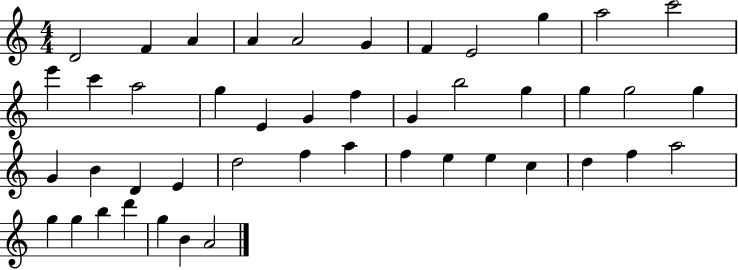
D4/h F4/q A4/q A4/q A4/h G4/q F4/q E4/h G5/q A5/h C6/h E6/q C6/q A5/h G5/q E4/q G4/q F5/q G4/q B5/h G5/q G5/q G5/h G5/q G4/q B4/q D4/q E4/q D5/h F5/q A5/q F5/q E5/q E5/q C5/q D5/q F5/q A5/h G5/q G5/q B5/q D6/q G5/q B4/q A4/h